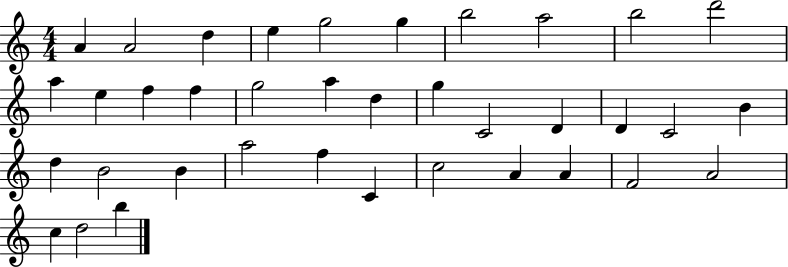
X:1
T:
M:4/4
L:1/8
K:C
A2 A4 d2 | e2 g4 g2 | b4 a4 | b4 d'4 |
a2 e2 f2 f2 | g4 a2 d2 | g2 C4 D2 | D2 C4 B2 |
d2 B4 B2 | a4 f2 C2 | c4 A2 A2 | F4 A4 |
c2 d4 b2 |]